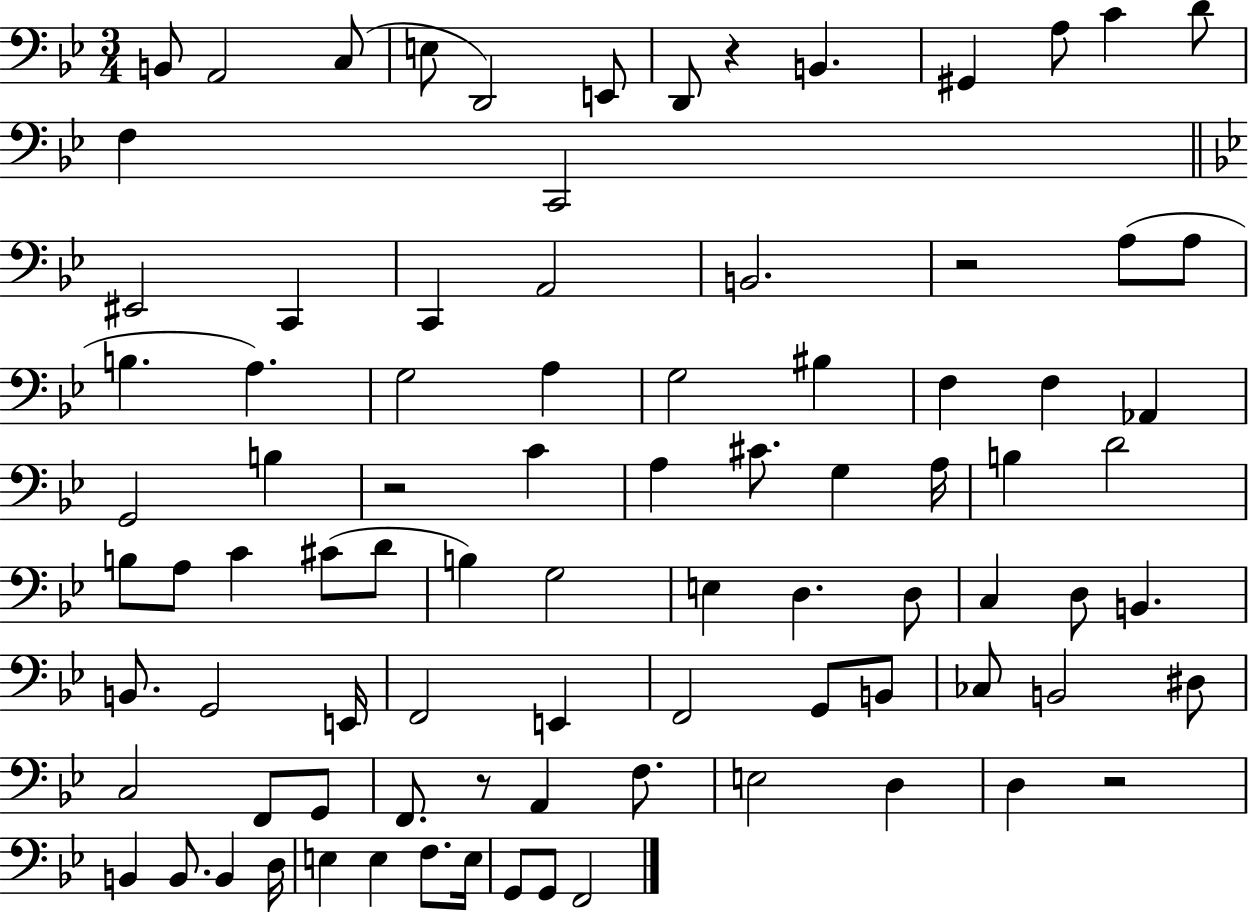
X:1
T:
M:3/4
L:1/8
K:Bb clef=bass
=B,, A,,4 (C, | =E, D,,4) =E,, | D,, z2 =B,,3 | ^G,,2 A, C2 D |
F,2 C,,4 ||
K:Bb clef=bass
^E,,4 C,,2 | C,,2 A,,4 | =B,,6 | z4 (A, A, |
=B,3 A,3) | G,4 A,2 | G,4 ^B,2 | F,2 F,2 _A,,2 |
G,,4 =B,2 | z4 C2 | A,2 ^C3/2 G,2 A,/2 | =B,2 D4 |
=B, A, C2 (^C D | =B,2) G,4 | =E,2 D,3 D, | C,2 D, =B,,3 |
=B,,3/2 G,,4 =E,,/2 | F,,4 =E,,2 | F,,4 G,, =B,, | _C, =B,,4 ^D, |
C,4 F,, G,, | F,,3/2 z A,,2 F,3/2 | =E,4 D,2 | D,2 z4 |
=B,,2 =B,,3/2 =B,,2 D,/2 | =E,2 =E,2 F,3/2 =E,/2 | G,, G,, F,,4 |]